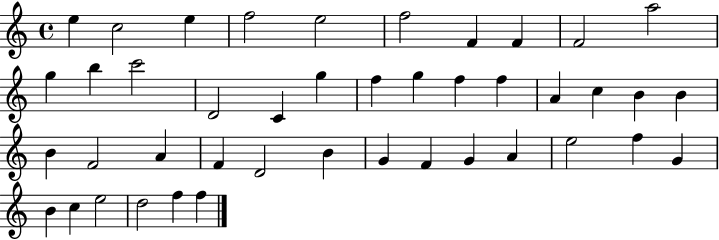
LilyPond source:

{
  \clef treble
  \time 4/4
  \defaultTimeSignature
  \key c \major
  e''4 c''2 e''4 | f''2 e''2 | f''2 f'4 f'4 | f'2 a''2 | \break g''4 b''4 c'''2 | d'2 c'4 g''4 | f''4 g''4 f''4 f''4 | a'4 c''4 b'4 b'4 | \break b'4 f'2 a'4 | f'4 d'2 b'4 | g'4 f'4 g'4 a'4 | e''2 f''4 g'4 | \break b'4 c''4 e''2 | d''2 f''4 f''4 | \bar "|."
}